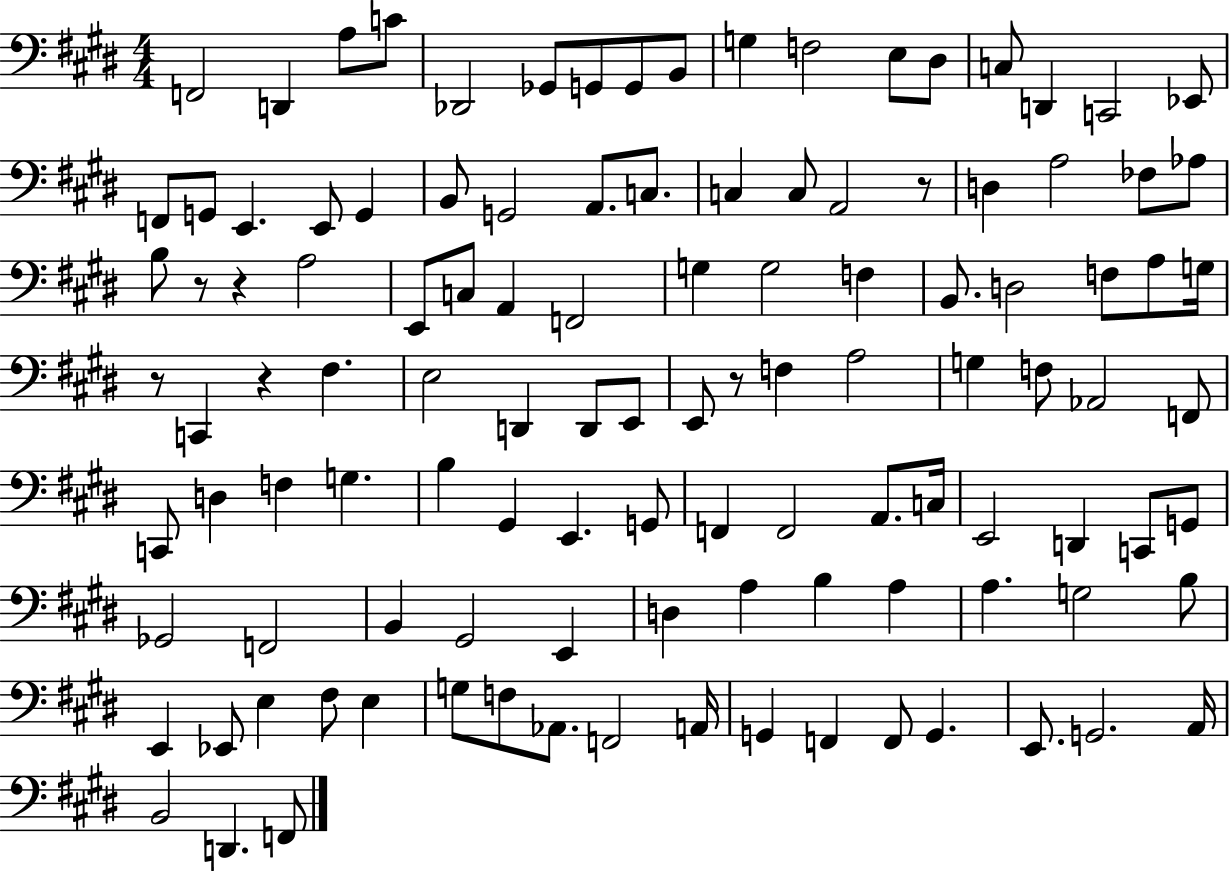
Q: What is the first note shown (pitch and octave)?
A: F2